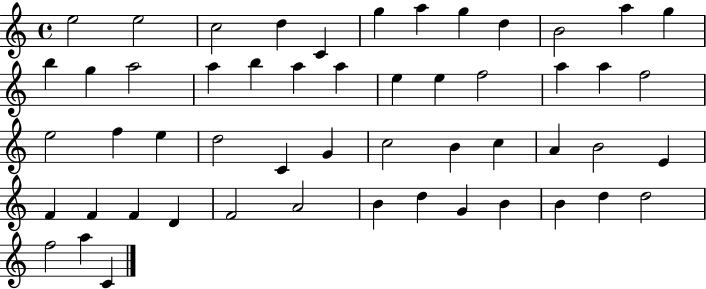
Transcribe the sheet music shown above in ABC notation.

X:1
T:
M:C
L:1/8
K:C
e4 e4 | c4 d2 C2 | g2 a2 g2 d2 | B4 a2 g2 |
b2 g2 a4 | a2 b2 a2 a2 | e2 e2 f4 | a2 a2 f4 |
e4 f2 e2 | d4 C2 G2 | c4 B2 c2 | A2 B4 E2 |
F2 F2 F2 D2 | F4 A4 | B2 d2 G2 B2 | B2 d2 d4 |
f4 a2 C2 |]